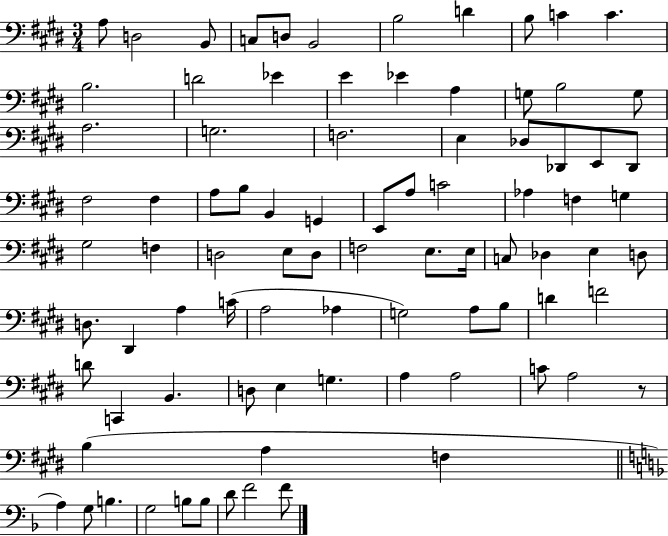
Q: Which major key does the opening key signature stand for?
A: E major